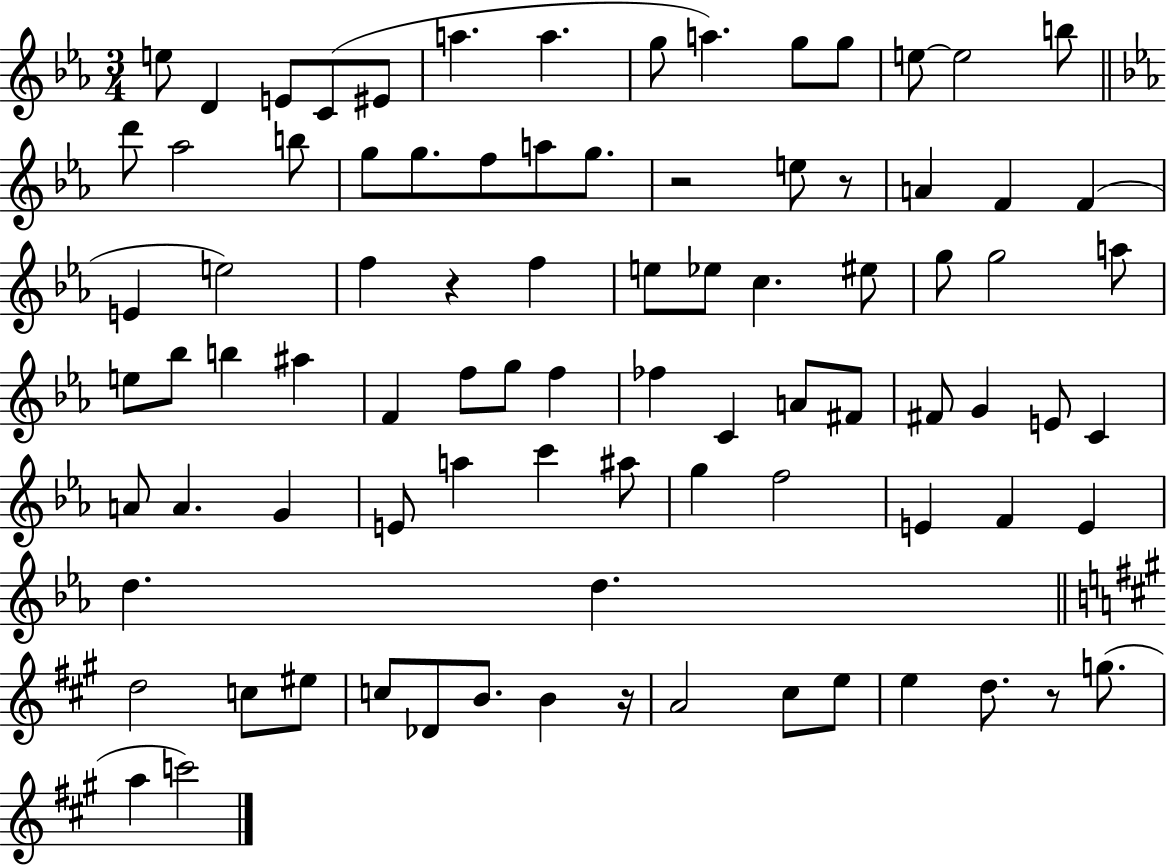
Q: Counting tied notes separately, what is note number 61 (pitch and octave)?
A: G5